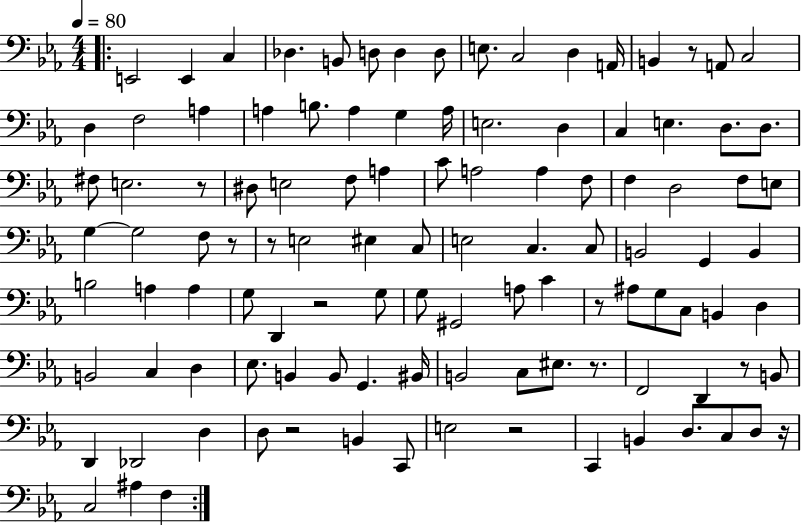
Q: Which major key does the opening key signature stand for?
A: Eb major